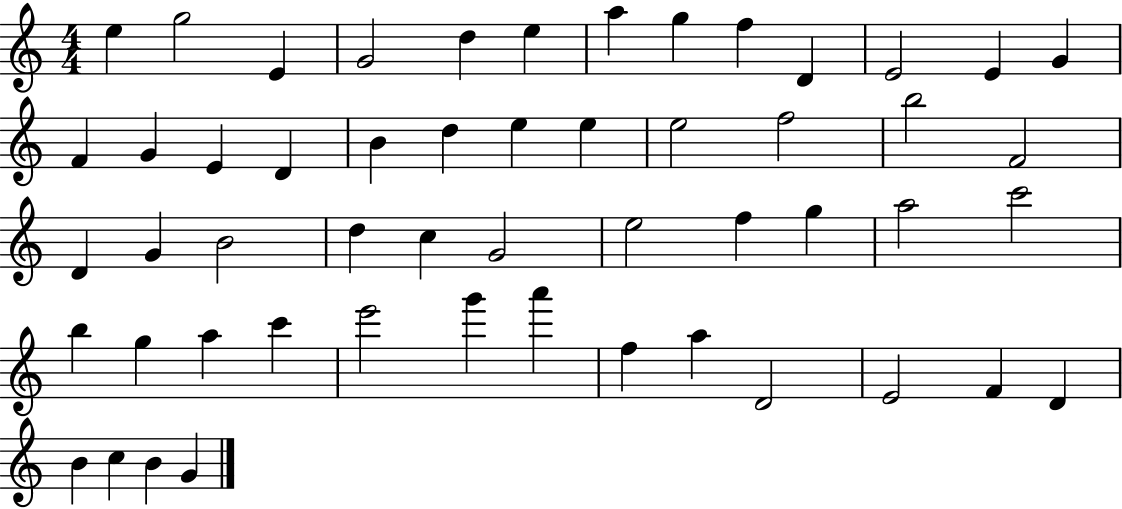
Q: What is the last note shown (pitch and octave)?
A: G4